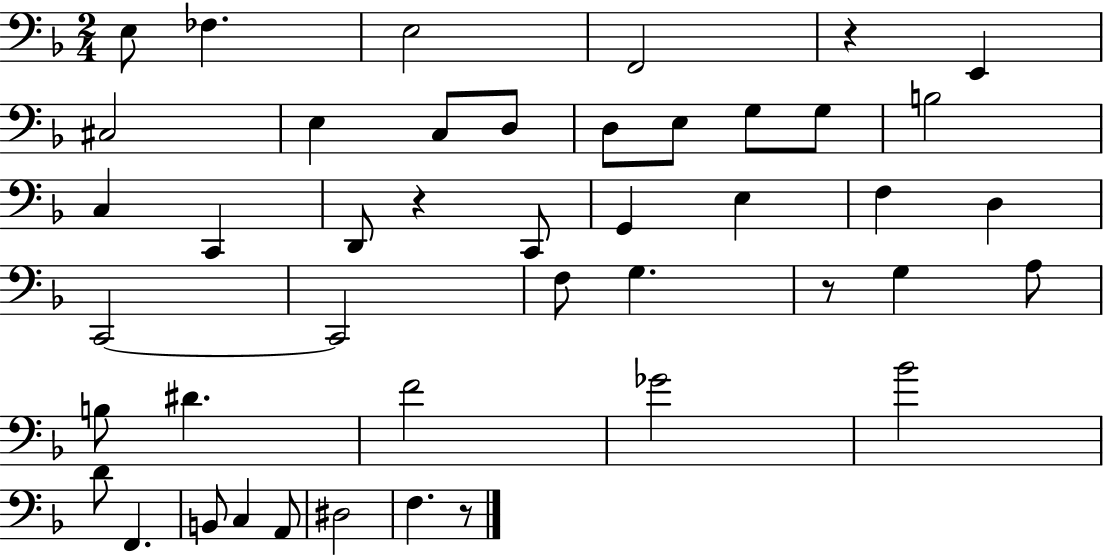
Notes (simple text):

E3/e Fb3/q. E3/h F2/h R/q E2/q C#3/h E3/q C3/e D3/e D3/e E3/e G3/e G3/e B3/h C3/q C2/q D2/e R/q C2/e G2/q E3/q F3/q D3/q C2/h C2/h F3/e G3/q. R/e G3/q A3/e B3/e D#4/q. F4/h Gb4/h Bb4/h D4/e F2/q. B2/e C3/q A2/e D#3/h F3/q. R/e